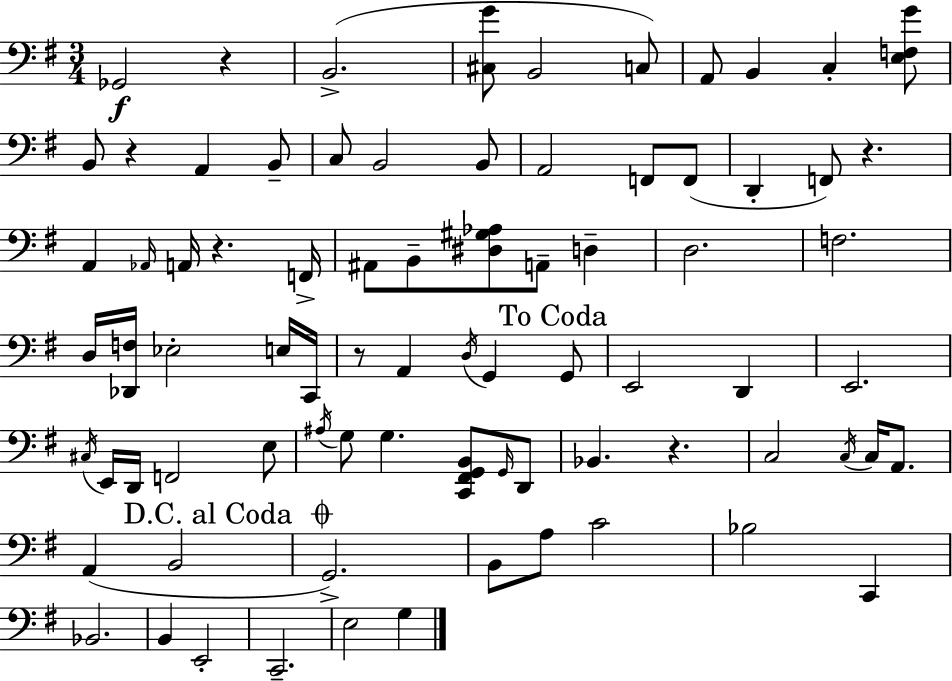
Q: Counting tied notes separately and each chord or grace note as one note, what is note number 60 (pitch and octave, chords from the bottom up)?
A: A2